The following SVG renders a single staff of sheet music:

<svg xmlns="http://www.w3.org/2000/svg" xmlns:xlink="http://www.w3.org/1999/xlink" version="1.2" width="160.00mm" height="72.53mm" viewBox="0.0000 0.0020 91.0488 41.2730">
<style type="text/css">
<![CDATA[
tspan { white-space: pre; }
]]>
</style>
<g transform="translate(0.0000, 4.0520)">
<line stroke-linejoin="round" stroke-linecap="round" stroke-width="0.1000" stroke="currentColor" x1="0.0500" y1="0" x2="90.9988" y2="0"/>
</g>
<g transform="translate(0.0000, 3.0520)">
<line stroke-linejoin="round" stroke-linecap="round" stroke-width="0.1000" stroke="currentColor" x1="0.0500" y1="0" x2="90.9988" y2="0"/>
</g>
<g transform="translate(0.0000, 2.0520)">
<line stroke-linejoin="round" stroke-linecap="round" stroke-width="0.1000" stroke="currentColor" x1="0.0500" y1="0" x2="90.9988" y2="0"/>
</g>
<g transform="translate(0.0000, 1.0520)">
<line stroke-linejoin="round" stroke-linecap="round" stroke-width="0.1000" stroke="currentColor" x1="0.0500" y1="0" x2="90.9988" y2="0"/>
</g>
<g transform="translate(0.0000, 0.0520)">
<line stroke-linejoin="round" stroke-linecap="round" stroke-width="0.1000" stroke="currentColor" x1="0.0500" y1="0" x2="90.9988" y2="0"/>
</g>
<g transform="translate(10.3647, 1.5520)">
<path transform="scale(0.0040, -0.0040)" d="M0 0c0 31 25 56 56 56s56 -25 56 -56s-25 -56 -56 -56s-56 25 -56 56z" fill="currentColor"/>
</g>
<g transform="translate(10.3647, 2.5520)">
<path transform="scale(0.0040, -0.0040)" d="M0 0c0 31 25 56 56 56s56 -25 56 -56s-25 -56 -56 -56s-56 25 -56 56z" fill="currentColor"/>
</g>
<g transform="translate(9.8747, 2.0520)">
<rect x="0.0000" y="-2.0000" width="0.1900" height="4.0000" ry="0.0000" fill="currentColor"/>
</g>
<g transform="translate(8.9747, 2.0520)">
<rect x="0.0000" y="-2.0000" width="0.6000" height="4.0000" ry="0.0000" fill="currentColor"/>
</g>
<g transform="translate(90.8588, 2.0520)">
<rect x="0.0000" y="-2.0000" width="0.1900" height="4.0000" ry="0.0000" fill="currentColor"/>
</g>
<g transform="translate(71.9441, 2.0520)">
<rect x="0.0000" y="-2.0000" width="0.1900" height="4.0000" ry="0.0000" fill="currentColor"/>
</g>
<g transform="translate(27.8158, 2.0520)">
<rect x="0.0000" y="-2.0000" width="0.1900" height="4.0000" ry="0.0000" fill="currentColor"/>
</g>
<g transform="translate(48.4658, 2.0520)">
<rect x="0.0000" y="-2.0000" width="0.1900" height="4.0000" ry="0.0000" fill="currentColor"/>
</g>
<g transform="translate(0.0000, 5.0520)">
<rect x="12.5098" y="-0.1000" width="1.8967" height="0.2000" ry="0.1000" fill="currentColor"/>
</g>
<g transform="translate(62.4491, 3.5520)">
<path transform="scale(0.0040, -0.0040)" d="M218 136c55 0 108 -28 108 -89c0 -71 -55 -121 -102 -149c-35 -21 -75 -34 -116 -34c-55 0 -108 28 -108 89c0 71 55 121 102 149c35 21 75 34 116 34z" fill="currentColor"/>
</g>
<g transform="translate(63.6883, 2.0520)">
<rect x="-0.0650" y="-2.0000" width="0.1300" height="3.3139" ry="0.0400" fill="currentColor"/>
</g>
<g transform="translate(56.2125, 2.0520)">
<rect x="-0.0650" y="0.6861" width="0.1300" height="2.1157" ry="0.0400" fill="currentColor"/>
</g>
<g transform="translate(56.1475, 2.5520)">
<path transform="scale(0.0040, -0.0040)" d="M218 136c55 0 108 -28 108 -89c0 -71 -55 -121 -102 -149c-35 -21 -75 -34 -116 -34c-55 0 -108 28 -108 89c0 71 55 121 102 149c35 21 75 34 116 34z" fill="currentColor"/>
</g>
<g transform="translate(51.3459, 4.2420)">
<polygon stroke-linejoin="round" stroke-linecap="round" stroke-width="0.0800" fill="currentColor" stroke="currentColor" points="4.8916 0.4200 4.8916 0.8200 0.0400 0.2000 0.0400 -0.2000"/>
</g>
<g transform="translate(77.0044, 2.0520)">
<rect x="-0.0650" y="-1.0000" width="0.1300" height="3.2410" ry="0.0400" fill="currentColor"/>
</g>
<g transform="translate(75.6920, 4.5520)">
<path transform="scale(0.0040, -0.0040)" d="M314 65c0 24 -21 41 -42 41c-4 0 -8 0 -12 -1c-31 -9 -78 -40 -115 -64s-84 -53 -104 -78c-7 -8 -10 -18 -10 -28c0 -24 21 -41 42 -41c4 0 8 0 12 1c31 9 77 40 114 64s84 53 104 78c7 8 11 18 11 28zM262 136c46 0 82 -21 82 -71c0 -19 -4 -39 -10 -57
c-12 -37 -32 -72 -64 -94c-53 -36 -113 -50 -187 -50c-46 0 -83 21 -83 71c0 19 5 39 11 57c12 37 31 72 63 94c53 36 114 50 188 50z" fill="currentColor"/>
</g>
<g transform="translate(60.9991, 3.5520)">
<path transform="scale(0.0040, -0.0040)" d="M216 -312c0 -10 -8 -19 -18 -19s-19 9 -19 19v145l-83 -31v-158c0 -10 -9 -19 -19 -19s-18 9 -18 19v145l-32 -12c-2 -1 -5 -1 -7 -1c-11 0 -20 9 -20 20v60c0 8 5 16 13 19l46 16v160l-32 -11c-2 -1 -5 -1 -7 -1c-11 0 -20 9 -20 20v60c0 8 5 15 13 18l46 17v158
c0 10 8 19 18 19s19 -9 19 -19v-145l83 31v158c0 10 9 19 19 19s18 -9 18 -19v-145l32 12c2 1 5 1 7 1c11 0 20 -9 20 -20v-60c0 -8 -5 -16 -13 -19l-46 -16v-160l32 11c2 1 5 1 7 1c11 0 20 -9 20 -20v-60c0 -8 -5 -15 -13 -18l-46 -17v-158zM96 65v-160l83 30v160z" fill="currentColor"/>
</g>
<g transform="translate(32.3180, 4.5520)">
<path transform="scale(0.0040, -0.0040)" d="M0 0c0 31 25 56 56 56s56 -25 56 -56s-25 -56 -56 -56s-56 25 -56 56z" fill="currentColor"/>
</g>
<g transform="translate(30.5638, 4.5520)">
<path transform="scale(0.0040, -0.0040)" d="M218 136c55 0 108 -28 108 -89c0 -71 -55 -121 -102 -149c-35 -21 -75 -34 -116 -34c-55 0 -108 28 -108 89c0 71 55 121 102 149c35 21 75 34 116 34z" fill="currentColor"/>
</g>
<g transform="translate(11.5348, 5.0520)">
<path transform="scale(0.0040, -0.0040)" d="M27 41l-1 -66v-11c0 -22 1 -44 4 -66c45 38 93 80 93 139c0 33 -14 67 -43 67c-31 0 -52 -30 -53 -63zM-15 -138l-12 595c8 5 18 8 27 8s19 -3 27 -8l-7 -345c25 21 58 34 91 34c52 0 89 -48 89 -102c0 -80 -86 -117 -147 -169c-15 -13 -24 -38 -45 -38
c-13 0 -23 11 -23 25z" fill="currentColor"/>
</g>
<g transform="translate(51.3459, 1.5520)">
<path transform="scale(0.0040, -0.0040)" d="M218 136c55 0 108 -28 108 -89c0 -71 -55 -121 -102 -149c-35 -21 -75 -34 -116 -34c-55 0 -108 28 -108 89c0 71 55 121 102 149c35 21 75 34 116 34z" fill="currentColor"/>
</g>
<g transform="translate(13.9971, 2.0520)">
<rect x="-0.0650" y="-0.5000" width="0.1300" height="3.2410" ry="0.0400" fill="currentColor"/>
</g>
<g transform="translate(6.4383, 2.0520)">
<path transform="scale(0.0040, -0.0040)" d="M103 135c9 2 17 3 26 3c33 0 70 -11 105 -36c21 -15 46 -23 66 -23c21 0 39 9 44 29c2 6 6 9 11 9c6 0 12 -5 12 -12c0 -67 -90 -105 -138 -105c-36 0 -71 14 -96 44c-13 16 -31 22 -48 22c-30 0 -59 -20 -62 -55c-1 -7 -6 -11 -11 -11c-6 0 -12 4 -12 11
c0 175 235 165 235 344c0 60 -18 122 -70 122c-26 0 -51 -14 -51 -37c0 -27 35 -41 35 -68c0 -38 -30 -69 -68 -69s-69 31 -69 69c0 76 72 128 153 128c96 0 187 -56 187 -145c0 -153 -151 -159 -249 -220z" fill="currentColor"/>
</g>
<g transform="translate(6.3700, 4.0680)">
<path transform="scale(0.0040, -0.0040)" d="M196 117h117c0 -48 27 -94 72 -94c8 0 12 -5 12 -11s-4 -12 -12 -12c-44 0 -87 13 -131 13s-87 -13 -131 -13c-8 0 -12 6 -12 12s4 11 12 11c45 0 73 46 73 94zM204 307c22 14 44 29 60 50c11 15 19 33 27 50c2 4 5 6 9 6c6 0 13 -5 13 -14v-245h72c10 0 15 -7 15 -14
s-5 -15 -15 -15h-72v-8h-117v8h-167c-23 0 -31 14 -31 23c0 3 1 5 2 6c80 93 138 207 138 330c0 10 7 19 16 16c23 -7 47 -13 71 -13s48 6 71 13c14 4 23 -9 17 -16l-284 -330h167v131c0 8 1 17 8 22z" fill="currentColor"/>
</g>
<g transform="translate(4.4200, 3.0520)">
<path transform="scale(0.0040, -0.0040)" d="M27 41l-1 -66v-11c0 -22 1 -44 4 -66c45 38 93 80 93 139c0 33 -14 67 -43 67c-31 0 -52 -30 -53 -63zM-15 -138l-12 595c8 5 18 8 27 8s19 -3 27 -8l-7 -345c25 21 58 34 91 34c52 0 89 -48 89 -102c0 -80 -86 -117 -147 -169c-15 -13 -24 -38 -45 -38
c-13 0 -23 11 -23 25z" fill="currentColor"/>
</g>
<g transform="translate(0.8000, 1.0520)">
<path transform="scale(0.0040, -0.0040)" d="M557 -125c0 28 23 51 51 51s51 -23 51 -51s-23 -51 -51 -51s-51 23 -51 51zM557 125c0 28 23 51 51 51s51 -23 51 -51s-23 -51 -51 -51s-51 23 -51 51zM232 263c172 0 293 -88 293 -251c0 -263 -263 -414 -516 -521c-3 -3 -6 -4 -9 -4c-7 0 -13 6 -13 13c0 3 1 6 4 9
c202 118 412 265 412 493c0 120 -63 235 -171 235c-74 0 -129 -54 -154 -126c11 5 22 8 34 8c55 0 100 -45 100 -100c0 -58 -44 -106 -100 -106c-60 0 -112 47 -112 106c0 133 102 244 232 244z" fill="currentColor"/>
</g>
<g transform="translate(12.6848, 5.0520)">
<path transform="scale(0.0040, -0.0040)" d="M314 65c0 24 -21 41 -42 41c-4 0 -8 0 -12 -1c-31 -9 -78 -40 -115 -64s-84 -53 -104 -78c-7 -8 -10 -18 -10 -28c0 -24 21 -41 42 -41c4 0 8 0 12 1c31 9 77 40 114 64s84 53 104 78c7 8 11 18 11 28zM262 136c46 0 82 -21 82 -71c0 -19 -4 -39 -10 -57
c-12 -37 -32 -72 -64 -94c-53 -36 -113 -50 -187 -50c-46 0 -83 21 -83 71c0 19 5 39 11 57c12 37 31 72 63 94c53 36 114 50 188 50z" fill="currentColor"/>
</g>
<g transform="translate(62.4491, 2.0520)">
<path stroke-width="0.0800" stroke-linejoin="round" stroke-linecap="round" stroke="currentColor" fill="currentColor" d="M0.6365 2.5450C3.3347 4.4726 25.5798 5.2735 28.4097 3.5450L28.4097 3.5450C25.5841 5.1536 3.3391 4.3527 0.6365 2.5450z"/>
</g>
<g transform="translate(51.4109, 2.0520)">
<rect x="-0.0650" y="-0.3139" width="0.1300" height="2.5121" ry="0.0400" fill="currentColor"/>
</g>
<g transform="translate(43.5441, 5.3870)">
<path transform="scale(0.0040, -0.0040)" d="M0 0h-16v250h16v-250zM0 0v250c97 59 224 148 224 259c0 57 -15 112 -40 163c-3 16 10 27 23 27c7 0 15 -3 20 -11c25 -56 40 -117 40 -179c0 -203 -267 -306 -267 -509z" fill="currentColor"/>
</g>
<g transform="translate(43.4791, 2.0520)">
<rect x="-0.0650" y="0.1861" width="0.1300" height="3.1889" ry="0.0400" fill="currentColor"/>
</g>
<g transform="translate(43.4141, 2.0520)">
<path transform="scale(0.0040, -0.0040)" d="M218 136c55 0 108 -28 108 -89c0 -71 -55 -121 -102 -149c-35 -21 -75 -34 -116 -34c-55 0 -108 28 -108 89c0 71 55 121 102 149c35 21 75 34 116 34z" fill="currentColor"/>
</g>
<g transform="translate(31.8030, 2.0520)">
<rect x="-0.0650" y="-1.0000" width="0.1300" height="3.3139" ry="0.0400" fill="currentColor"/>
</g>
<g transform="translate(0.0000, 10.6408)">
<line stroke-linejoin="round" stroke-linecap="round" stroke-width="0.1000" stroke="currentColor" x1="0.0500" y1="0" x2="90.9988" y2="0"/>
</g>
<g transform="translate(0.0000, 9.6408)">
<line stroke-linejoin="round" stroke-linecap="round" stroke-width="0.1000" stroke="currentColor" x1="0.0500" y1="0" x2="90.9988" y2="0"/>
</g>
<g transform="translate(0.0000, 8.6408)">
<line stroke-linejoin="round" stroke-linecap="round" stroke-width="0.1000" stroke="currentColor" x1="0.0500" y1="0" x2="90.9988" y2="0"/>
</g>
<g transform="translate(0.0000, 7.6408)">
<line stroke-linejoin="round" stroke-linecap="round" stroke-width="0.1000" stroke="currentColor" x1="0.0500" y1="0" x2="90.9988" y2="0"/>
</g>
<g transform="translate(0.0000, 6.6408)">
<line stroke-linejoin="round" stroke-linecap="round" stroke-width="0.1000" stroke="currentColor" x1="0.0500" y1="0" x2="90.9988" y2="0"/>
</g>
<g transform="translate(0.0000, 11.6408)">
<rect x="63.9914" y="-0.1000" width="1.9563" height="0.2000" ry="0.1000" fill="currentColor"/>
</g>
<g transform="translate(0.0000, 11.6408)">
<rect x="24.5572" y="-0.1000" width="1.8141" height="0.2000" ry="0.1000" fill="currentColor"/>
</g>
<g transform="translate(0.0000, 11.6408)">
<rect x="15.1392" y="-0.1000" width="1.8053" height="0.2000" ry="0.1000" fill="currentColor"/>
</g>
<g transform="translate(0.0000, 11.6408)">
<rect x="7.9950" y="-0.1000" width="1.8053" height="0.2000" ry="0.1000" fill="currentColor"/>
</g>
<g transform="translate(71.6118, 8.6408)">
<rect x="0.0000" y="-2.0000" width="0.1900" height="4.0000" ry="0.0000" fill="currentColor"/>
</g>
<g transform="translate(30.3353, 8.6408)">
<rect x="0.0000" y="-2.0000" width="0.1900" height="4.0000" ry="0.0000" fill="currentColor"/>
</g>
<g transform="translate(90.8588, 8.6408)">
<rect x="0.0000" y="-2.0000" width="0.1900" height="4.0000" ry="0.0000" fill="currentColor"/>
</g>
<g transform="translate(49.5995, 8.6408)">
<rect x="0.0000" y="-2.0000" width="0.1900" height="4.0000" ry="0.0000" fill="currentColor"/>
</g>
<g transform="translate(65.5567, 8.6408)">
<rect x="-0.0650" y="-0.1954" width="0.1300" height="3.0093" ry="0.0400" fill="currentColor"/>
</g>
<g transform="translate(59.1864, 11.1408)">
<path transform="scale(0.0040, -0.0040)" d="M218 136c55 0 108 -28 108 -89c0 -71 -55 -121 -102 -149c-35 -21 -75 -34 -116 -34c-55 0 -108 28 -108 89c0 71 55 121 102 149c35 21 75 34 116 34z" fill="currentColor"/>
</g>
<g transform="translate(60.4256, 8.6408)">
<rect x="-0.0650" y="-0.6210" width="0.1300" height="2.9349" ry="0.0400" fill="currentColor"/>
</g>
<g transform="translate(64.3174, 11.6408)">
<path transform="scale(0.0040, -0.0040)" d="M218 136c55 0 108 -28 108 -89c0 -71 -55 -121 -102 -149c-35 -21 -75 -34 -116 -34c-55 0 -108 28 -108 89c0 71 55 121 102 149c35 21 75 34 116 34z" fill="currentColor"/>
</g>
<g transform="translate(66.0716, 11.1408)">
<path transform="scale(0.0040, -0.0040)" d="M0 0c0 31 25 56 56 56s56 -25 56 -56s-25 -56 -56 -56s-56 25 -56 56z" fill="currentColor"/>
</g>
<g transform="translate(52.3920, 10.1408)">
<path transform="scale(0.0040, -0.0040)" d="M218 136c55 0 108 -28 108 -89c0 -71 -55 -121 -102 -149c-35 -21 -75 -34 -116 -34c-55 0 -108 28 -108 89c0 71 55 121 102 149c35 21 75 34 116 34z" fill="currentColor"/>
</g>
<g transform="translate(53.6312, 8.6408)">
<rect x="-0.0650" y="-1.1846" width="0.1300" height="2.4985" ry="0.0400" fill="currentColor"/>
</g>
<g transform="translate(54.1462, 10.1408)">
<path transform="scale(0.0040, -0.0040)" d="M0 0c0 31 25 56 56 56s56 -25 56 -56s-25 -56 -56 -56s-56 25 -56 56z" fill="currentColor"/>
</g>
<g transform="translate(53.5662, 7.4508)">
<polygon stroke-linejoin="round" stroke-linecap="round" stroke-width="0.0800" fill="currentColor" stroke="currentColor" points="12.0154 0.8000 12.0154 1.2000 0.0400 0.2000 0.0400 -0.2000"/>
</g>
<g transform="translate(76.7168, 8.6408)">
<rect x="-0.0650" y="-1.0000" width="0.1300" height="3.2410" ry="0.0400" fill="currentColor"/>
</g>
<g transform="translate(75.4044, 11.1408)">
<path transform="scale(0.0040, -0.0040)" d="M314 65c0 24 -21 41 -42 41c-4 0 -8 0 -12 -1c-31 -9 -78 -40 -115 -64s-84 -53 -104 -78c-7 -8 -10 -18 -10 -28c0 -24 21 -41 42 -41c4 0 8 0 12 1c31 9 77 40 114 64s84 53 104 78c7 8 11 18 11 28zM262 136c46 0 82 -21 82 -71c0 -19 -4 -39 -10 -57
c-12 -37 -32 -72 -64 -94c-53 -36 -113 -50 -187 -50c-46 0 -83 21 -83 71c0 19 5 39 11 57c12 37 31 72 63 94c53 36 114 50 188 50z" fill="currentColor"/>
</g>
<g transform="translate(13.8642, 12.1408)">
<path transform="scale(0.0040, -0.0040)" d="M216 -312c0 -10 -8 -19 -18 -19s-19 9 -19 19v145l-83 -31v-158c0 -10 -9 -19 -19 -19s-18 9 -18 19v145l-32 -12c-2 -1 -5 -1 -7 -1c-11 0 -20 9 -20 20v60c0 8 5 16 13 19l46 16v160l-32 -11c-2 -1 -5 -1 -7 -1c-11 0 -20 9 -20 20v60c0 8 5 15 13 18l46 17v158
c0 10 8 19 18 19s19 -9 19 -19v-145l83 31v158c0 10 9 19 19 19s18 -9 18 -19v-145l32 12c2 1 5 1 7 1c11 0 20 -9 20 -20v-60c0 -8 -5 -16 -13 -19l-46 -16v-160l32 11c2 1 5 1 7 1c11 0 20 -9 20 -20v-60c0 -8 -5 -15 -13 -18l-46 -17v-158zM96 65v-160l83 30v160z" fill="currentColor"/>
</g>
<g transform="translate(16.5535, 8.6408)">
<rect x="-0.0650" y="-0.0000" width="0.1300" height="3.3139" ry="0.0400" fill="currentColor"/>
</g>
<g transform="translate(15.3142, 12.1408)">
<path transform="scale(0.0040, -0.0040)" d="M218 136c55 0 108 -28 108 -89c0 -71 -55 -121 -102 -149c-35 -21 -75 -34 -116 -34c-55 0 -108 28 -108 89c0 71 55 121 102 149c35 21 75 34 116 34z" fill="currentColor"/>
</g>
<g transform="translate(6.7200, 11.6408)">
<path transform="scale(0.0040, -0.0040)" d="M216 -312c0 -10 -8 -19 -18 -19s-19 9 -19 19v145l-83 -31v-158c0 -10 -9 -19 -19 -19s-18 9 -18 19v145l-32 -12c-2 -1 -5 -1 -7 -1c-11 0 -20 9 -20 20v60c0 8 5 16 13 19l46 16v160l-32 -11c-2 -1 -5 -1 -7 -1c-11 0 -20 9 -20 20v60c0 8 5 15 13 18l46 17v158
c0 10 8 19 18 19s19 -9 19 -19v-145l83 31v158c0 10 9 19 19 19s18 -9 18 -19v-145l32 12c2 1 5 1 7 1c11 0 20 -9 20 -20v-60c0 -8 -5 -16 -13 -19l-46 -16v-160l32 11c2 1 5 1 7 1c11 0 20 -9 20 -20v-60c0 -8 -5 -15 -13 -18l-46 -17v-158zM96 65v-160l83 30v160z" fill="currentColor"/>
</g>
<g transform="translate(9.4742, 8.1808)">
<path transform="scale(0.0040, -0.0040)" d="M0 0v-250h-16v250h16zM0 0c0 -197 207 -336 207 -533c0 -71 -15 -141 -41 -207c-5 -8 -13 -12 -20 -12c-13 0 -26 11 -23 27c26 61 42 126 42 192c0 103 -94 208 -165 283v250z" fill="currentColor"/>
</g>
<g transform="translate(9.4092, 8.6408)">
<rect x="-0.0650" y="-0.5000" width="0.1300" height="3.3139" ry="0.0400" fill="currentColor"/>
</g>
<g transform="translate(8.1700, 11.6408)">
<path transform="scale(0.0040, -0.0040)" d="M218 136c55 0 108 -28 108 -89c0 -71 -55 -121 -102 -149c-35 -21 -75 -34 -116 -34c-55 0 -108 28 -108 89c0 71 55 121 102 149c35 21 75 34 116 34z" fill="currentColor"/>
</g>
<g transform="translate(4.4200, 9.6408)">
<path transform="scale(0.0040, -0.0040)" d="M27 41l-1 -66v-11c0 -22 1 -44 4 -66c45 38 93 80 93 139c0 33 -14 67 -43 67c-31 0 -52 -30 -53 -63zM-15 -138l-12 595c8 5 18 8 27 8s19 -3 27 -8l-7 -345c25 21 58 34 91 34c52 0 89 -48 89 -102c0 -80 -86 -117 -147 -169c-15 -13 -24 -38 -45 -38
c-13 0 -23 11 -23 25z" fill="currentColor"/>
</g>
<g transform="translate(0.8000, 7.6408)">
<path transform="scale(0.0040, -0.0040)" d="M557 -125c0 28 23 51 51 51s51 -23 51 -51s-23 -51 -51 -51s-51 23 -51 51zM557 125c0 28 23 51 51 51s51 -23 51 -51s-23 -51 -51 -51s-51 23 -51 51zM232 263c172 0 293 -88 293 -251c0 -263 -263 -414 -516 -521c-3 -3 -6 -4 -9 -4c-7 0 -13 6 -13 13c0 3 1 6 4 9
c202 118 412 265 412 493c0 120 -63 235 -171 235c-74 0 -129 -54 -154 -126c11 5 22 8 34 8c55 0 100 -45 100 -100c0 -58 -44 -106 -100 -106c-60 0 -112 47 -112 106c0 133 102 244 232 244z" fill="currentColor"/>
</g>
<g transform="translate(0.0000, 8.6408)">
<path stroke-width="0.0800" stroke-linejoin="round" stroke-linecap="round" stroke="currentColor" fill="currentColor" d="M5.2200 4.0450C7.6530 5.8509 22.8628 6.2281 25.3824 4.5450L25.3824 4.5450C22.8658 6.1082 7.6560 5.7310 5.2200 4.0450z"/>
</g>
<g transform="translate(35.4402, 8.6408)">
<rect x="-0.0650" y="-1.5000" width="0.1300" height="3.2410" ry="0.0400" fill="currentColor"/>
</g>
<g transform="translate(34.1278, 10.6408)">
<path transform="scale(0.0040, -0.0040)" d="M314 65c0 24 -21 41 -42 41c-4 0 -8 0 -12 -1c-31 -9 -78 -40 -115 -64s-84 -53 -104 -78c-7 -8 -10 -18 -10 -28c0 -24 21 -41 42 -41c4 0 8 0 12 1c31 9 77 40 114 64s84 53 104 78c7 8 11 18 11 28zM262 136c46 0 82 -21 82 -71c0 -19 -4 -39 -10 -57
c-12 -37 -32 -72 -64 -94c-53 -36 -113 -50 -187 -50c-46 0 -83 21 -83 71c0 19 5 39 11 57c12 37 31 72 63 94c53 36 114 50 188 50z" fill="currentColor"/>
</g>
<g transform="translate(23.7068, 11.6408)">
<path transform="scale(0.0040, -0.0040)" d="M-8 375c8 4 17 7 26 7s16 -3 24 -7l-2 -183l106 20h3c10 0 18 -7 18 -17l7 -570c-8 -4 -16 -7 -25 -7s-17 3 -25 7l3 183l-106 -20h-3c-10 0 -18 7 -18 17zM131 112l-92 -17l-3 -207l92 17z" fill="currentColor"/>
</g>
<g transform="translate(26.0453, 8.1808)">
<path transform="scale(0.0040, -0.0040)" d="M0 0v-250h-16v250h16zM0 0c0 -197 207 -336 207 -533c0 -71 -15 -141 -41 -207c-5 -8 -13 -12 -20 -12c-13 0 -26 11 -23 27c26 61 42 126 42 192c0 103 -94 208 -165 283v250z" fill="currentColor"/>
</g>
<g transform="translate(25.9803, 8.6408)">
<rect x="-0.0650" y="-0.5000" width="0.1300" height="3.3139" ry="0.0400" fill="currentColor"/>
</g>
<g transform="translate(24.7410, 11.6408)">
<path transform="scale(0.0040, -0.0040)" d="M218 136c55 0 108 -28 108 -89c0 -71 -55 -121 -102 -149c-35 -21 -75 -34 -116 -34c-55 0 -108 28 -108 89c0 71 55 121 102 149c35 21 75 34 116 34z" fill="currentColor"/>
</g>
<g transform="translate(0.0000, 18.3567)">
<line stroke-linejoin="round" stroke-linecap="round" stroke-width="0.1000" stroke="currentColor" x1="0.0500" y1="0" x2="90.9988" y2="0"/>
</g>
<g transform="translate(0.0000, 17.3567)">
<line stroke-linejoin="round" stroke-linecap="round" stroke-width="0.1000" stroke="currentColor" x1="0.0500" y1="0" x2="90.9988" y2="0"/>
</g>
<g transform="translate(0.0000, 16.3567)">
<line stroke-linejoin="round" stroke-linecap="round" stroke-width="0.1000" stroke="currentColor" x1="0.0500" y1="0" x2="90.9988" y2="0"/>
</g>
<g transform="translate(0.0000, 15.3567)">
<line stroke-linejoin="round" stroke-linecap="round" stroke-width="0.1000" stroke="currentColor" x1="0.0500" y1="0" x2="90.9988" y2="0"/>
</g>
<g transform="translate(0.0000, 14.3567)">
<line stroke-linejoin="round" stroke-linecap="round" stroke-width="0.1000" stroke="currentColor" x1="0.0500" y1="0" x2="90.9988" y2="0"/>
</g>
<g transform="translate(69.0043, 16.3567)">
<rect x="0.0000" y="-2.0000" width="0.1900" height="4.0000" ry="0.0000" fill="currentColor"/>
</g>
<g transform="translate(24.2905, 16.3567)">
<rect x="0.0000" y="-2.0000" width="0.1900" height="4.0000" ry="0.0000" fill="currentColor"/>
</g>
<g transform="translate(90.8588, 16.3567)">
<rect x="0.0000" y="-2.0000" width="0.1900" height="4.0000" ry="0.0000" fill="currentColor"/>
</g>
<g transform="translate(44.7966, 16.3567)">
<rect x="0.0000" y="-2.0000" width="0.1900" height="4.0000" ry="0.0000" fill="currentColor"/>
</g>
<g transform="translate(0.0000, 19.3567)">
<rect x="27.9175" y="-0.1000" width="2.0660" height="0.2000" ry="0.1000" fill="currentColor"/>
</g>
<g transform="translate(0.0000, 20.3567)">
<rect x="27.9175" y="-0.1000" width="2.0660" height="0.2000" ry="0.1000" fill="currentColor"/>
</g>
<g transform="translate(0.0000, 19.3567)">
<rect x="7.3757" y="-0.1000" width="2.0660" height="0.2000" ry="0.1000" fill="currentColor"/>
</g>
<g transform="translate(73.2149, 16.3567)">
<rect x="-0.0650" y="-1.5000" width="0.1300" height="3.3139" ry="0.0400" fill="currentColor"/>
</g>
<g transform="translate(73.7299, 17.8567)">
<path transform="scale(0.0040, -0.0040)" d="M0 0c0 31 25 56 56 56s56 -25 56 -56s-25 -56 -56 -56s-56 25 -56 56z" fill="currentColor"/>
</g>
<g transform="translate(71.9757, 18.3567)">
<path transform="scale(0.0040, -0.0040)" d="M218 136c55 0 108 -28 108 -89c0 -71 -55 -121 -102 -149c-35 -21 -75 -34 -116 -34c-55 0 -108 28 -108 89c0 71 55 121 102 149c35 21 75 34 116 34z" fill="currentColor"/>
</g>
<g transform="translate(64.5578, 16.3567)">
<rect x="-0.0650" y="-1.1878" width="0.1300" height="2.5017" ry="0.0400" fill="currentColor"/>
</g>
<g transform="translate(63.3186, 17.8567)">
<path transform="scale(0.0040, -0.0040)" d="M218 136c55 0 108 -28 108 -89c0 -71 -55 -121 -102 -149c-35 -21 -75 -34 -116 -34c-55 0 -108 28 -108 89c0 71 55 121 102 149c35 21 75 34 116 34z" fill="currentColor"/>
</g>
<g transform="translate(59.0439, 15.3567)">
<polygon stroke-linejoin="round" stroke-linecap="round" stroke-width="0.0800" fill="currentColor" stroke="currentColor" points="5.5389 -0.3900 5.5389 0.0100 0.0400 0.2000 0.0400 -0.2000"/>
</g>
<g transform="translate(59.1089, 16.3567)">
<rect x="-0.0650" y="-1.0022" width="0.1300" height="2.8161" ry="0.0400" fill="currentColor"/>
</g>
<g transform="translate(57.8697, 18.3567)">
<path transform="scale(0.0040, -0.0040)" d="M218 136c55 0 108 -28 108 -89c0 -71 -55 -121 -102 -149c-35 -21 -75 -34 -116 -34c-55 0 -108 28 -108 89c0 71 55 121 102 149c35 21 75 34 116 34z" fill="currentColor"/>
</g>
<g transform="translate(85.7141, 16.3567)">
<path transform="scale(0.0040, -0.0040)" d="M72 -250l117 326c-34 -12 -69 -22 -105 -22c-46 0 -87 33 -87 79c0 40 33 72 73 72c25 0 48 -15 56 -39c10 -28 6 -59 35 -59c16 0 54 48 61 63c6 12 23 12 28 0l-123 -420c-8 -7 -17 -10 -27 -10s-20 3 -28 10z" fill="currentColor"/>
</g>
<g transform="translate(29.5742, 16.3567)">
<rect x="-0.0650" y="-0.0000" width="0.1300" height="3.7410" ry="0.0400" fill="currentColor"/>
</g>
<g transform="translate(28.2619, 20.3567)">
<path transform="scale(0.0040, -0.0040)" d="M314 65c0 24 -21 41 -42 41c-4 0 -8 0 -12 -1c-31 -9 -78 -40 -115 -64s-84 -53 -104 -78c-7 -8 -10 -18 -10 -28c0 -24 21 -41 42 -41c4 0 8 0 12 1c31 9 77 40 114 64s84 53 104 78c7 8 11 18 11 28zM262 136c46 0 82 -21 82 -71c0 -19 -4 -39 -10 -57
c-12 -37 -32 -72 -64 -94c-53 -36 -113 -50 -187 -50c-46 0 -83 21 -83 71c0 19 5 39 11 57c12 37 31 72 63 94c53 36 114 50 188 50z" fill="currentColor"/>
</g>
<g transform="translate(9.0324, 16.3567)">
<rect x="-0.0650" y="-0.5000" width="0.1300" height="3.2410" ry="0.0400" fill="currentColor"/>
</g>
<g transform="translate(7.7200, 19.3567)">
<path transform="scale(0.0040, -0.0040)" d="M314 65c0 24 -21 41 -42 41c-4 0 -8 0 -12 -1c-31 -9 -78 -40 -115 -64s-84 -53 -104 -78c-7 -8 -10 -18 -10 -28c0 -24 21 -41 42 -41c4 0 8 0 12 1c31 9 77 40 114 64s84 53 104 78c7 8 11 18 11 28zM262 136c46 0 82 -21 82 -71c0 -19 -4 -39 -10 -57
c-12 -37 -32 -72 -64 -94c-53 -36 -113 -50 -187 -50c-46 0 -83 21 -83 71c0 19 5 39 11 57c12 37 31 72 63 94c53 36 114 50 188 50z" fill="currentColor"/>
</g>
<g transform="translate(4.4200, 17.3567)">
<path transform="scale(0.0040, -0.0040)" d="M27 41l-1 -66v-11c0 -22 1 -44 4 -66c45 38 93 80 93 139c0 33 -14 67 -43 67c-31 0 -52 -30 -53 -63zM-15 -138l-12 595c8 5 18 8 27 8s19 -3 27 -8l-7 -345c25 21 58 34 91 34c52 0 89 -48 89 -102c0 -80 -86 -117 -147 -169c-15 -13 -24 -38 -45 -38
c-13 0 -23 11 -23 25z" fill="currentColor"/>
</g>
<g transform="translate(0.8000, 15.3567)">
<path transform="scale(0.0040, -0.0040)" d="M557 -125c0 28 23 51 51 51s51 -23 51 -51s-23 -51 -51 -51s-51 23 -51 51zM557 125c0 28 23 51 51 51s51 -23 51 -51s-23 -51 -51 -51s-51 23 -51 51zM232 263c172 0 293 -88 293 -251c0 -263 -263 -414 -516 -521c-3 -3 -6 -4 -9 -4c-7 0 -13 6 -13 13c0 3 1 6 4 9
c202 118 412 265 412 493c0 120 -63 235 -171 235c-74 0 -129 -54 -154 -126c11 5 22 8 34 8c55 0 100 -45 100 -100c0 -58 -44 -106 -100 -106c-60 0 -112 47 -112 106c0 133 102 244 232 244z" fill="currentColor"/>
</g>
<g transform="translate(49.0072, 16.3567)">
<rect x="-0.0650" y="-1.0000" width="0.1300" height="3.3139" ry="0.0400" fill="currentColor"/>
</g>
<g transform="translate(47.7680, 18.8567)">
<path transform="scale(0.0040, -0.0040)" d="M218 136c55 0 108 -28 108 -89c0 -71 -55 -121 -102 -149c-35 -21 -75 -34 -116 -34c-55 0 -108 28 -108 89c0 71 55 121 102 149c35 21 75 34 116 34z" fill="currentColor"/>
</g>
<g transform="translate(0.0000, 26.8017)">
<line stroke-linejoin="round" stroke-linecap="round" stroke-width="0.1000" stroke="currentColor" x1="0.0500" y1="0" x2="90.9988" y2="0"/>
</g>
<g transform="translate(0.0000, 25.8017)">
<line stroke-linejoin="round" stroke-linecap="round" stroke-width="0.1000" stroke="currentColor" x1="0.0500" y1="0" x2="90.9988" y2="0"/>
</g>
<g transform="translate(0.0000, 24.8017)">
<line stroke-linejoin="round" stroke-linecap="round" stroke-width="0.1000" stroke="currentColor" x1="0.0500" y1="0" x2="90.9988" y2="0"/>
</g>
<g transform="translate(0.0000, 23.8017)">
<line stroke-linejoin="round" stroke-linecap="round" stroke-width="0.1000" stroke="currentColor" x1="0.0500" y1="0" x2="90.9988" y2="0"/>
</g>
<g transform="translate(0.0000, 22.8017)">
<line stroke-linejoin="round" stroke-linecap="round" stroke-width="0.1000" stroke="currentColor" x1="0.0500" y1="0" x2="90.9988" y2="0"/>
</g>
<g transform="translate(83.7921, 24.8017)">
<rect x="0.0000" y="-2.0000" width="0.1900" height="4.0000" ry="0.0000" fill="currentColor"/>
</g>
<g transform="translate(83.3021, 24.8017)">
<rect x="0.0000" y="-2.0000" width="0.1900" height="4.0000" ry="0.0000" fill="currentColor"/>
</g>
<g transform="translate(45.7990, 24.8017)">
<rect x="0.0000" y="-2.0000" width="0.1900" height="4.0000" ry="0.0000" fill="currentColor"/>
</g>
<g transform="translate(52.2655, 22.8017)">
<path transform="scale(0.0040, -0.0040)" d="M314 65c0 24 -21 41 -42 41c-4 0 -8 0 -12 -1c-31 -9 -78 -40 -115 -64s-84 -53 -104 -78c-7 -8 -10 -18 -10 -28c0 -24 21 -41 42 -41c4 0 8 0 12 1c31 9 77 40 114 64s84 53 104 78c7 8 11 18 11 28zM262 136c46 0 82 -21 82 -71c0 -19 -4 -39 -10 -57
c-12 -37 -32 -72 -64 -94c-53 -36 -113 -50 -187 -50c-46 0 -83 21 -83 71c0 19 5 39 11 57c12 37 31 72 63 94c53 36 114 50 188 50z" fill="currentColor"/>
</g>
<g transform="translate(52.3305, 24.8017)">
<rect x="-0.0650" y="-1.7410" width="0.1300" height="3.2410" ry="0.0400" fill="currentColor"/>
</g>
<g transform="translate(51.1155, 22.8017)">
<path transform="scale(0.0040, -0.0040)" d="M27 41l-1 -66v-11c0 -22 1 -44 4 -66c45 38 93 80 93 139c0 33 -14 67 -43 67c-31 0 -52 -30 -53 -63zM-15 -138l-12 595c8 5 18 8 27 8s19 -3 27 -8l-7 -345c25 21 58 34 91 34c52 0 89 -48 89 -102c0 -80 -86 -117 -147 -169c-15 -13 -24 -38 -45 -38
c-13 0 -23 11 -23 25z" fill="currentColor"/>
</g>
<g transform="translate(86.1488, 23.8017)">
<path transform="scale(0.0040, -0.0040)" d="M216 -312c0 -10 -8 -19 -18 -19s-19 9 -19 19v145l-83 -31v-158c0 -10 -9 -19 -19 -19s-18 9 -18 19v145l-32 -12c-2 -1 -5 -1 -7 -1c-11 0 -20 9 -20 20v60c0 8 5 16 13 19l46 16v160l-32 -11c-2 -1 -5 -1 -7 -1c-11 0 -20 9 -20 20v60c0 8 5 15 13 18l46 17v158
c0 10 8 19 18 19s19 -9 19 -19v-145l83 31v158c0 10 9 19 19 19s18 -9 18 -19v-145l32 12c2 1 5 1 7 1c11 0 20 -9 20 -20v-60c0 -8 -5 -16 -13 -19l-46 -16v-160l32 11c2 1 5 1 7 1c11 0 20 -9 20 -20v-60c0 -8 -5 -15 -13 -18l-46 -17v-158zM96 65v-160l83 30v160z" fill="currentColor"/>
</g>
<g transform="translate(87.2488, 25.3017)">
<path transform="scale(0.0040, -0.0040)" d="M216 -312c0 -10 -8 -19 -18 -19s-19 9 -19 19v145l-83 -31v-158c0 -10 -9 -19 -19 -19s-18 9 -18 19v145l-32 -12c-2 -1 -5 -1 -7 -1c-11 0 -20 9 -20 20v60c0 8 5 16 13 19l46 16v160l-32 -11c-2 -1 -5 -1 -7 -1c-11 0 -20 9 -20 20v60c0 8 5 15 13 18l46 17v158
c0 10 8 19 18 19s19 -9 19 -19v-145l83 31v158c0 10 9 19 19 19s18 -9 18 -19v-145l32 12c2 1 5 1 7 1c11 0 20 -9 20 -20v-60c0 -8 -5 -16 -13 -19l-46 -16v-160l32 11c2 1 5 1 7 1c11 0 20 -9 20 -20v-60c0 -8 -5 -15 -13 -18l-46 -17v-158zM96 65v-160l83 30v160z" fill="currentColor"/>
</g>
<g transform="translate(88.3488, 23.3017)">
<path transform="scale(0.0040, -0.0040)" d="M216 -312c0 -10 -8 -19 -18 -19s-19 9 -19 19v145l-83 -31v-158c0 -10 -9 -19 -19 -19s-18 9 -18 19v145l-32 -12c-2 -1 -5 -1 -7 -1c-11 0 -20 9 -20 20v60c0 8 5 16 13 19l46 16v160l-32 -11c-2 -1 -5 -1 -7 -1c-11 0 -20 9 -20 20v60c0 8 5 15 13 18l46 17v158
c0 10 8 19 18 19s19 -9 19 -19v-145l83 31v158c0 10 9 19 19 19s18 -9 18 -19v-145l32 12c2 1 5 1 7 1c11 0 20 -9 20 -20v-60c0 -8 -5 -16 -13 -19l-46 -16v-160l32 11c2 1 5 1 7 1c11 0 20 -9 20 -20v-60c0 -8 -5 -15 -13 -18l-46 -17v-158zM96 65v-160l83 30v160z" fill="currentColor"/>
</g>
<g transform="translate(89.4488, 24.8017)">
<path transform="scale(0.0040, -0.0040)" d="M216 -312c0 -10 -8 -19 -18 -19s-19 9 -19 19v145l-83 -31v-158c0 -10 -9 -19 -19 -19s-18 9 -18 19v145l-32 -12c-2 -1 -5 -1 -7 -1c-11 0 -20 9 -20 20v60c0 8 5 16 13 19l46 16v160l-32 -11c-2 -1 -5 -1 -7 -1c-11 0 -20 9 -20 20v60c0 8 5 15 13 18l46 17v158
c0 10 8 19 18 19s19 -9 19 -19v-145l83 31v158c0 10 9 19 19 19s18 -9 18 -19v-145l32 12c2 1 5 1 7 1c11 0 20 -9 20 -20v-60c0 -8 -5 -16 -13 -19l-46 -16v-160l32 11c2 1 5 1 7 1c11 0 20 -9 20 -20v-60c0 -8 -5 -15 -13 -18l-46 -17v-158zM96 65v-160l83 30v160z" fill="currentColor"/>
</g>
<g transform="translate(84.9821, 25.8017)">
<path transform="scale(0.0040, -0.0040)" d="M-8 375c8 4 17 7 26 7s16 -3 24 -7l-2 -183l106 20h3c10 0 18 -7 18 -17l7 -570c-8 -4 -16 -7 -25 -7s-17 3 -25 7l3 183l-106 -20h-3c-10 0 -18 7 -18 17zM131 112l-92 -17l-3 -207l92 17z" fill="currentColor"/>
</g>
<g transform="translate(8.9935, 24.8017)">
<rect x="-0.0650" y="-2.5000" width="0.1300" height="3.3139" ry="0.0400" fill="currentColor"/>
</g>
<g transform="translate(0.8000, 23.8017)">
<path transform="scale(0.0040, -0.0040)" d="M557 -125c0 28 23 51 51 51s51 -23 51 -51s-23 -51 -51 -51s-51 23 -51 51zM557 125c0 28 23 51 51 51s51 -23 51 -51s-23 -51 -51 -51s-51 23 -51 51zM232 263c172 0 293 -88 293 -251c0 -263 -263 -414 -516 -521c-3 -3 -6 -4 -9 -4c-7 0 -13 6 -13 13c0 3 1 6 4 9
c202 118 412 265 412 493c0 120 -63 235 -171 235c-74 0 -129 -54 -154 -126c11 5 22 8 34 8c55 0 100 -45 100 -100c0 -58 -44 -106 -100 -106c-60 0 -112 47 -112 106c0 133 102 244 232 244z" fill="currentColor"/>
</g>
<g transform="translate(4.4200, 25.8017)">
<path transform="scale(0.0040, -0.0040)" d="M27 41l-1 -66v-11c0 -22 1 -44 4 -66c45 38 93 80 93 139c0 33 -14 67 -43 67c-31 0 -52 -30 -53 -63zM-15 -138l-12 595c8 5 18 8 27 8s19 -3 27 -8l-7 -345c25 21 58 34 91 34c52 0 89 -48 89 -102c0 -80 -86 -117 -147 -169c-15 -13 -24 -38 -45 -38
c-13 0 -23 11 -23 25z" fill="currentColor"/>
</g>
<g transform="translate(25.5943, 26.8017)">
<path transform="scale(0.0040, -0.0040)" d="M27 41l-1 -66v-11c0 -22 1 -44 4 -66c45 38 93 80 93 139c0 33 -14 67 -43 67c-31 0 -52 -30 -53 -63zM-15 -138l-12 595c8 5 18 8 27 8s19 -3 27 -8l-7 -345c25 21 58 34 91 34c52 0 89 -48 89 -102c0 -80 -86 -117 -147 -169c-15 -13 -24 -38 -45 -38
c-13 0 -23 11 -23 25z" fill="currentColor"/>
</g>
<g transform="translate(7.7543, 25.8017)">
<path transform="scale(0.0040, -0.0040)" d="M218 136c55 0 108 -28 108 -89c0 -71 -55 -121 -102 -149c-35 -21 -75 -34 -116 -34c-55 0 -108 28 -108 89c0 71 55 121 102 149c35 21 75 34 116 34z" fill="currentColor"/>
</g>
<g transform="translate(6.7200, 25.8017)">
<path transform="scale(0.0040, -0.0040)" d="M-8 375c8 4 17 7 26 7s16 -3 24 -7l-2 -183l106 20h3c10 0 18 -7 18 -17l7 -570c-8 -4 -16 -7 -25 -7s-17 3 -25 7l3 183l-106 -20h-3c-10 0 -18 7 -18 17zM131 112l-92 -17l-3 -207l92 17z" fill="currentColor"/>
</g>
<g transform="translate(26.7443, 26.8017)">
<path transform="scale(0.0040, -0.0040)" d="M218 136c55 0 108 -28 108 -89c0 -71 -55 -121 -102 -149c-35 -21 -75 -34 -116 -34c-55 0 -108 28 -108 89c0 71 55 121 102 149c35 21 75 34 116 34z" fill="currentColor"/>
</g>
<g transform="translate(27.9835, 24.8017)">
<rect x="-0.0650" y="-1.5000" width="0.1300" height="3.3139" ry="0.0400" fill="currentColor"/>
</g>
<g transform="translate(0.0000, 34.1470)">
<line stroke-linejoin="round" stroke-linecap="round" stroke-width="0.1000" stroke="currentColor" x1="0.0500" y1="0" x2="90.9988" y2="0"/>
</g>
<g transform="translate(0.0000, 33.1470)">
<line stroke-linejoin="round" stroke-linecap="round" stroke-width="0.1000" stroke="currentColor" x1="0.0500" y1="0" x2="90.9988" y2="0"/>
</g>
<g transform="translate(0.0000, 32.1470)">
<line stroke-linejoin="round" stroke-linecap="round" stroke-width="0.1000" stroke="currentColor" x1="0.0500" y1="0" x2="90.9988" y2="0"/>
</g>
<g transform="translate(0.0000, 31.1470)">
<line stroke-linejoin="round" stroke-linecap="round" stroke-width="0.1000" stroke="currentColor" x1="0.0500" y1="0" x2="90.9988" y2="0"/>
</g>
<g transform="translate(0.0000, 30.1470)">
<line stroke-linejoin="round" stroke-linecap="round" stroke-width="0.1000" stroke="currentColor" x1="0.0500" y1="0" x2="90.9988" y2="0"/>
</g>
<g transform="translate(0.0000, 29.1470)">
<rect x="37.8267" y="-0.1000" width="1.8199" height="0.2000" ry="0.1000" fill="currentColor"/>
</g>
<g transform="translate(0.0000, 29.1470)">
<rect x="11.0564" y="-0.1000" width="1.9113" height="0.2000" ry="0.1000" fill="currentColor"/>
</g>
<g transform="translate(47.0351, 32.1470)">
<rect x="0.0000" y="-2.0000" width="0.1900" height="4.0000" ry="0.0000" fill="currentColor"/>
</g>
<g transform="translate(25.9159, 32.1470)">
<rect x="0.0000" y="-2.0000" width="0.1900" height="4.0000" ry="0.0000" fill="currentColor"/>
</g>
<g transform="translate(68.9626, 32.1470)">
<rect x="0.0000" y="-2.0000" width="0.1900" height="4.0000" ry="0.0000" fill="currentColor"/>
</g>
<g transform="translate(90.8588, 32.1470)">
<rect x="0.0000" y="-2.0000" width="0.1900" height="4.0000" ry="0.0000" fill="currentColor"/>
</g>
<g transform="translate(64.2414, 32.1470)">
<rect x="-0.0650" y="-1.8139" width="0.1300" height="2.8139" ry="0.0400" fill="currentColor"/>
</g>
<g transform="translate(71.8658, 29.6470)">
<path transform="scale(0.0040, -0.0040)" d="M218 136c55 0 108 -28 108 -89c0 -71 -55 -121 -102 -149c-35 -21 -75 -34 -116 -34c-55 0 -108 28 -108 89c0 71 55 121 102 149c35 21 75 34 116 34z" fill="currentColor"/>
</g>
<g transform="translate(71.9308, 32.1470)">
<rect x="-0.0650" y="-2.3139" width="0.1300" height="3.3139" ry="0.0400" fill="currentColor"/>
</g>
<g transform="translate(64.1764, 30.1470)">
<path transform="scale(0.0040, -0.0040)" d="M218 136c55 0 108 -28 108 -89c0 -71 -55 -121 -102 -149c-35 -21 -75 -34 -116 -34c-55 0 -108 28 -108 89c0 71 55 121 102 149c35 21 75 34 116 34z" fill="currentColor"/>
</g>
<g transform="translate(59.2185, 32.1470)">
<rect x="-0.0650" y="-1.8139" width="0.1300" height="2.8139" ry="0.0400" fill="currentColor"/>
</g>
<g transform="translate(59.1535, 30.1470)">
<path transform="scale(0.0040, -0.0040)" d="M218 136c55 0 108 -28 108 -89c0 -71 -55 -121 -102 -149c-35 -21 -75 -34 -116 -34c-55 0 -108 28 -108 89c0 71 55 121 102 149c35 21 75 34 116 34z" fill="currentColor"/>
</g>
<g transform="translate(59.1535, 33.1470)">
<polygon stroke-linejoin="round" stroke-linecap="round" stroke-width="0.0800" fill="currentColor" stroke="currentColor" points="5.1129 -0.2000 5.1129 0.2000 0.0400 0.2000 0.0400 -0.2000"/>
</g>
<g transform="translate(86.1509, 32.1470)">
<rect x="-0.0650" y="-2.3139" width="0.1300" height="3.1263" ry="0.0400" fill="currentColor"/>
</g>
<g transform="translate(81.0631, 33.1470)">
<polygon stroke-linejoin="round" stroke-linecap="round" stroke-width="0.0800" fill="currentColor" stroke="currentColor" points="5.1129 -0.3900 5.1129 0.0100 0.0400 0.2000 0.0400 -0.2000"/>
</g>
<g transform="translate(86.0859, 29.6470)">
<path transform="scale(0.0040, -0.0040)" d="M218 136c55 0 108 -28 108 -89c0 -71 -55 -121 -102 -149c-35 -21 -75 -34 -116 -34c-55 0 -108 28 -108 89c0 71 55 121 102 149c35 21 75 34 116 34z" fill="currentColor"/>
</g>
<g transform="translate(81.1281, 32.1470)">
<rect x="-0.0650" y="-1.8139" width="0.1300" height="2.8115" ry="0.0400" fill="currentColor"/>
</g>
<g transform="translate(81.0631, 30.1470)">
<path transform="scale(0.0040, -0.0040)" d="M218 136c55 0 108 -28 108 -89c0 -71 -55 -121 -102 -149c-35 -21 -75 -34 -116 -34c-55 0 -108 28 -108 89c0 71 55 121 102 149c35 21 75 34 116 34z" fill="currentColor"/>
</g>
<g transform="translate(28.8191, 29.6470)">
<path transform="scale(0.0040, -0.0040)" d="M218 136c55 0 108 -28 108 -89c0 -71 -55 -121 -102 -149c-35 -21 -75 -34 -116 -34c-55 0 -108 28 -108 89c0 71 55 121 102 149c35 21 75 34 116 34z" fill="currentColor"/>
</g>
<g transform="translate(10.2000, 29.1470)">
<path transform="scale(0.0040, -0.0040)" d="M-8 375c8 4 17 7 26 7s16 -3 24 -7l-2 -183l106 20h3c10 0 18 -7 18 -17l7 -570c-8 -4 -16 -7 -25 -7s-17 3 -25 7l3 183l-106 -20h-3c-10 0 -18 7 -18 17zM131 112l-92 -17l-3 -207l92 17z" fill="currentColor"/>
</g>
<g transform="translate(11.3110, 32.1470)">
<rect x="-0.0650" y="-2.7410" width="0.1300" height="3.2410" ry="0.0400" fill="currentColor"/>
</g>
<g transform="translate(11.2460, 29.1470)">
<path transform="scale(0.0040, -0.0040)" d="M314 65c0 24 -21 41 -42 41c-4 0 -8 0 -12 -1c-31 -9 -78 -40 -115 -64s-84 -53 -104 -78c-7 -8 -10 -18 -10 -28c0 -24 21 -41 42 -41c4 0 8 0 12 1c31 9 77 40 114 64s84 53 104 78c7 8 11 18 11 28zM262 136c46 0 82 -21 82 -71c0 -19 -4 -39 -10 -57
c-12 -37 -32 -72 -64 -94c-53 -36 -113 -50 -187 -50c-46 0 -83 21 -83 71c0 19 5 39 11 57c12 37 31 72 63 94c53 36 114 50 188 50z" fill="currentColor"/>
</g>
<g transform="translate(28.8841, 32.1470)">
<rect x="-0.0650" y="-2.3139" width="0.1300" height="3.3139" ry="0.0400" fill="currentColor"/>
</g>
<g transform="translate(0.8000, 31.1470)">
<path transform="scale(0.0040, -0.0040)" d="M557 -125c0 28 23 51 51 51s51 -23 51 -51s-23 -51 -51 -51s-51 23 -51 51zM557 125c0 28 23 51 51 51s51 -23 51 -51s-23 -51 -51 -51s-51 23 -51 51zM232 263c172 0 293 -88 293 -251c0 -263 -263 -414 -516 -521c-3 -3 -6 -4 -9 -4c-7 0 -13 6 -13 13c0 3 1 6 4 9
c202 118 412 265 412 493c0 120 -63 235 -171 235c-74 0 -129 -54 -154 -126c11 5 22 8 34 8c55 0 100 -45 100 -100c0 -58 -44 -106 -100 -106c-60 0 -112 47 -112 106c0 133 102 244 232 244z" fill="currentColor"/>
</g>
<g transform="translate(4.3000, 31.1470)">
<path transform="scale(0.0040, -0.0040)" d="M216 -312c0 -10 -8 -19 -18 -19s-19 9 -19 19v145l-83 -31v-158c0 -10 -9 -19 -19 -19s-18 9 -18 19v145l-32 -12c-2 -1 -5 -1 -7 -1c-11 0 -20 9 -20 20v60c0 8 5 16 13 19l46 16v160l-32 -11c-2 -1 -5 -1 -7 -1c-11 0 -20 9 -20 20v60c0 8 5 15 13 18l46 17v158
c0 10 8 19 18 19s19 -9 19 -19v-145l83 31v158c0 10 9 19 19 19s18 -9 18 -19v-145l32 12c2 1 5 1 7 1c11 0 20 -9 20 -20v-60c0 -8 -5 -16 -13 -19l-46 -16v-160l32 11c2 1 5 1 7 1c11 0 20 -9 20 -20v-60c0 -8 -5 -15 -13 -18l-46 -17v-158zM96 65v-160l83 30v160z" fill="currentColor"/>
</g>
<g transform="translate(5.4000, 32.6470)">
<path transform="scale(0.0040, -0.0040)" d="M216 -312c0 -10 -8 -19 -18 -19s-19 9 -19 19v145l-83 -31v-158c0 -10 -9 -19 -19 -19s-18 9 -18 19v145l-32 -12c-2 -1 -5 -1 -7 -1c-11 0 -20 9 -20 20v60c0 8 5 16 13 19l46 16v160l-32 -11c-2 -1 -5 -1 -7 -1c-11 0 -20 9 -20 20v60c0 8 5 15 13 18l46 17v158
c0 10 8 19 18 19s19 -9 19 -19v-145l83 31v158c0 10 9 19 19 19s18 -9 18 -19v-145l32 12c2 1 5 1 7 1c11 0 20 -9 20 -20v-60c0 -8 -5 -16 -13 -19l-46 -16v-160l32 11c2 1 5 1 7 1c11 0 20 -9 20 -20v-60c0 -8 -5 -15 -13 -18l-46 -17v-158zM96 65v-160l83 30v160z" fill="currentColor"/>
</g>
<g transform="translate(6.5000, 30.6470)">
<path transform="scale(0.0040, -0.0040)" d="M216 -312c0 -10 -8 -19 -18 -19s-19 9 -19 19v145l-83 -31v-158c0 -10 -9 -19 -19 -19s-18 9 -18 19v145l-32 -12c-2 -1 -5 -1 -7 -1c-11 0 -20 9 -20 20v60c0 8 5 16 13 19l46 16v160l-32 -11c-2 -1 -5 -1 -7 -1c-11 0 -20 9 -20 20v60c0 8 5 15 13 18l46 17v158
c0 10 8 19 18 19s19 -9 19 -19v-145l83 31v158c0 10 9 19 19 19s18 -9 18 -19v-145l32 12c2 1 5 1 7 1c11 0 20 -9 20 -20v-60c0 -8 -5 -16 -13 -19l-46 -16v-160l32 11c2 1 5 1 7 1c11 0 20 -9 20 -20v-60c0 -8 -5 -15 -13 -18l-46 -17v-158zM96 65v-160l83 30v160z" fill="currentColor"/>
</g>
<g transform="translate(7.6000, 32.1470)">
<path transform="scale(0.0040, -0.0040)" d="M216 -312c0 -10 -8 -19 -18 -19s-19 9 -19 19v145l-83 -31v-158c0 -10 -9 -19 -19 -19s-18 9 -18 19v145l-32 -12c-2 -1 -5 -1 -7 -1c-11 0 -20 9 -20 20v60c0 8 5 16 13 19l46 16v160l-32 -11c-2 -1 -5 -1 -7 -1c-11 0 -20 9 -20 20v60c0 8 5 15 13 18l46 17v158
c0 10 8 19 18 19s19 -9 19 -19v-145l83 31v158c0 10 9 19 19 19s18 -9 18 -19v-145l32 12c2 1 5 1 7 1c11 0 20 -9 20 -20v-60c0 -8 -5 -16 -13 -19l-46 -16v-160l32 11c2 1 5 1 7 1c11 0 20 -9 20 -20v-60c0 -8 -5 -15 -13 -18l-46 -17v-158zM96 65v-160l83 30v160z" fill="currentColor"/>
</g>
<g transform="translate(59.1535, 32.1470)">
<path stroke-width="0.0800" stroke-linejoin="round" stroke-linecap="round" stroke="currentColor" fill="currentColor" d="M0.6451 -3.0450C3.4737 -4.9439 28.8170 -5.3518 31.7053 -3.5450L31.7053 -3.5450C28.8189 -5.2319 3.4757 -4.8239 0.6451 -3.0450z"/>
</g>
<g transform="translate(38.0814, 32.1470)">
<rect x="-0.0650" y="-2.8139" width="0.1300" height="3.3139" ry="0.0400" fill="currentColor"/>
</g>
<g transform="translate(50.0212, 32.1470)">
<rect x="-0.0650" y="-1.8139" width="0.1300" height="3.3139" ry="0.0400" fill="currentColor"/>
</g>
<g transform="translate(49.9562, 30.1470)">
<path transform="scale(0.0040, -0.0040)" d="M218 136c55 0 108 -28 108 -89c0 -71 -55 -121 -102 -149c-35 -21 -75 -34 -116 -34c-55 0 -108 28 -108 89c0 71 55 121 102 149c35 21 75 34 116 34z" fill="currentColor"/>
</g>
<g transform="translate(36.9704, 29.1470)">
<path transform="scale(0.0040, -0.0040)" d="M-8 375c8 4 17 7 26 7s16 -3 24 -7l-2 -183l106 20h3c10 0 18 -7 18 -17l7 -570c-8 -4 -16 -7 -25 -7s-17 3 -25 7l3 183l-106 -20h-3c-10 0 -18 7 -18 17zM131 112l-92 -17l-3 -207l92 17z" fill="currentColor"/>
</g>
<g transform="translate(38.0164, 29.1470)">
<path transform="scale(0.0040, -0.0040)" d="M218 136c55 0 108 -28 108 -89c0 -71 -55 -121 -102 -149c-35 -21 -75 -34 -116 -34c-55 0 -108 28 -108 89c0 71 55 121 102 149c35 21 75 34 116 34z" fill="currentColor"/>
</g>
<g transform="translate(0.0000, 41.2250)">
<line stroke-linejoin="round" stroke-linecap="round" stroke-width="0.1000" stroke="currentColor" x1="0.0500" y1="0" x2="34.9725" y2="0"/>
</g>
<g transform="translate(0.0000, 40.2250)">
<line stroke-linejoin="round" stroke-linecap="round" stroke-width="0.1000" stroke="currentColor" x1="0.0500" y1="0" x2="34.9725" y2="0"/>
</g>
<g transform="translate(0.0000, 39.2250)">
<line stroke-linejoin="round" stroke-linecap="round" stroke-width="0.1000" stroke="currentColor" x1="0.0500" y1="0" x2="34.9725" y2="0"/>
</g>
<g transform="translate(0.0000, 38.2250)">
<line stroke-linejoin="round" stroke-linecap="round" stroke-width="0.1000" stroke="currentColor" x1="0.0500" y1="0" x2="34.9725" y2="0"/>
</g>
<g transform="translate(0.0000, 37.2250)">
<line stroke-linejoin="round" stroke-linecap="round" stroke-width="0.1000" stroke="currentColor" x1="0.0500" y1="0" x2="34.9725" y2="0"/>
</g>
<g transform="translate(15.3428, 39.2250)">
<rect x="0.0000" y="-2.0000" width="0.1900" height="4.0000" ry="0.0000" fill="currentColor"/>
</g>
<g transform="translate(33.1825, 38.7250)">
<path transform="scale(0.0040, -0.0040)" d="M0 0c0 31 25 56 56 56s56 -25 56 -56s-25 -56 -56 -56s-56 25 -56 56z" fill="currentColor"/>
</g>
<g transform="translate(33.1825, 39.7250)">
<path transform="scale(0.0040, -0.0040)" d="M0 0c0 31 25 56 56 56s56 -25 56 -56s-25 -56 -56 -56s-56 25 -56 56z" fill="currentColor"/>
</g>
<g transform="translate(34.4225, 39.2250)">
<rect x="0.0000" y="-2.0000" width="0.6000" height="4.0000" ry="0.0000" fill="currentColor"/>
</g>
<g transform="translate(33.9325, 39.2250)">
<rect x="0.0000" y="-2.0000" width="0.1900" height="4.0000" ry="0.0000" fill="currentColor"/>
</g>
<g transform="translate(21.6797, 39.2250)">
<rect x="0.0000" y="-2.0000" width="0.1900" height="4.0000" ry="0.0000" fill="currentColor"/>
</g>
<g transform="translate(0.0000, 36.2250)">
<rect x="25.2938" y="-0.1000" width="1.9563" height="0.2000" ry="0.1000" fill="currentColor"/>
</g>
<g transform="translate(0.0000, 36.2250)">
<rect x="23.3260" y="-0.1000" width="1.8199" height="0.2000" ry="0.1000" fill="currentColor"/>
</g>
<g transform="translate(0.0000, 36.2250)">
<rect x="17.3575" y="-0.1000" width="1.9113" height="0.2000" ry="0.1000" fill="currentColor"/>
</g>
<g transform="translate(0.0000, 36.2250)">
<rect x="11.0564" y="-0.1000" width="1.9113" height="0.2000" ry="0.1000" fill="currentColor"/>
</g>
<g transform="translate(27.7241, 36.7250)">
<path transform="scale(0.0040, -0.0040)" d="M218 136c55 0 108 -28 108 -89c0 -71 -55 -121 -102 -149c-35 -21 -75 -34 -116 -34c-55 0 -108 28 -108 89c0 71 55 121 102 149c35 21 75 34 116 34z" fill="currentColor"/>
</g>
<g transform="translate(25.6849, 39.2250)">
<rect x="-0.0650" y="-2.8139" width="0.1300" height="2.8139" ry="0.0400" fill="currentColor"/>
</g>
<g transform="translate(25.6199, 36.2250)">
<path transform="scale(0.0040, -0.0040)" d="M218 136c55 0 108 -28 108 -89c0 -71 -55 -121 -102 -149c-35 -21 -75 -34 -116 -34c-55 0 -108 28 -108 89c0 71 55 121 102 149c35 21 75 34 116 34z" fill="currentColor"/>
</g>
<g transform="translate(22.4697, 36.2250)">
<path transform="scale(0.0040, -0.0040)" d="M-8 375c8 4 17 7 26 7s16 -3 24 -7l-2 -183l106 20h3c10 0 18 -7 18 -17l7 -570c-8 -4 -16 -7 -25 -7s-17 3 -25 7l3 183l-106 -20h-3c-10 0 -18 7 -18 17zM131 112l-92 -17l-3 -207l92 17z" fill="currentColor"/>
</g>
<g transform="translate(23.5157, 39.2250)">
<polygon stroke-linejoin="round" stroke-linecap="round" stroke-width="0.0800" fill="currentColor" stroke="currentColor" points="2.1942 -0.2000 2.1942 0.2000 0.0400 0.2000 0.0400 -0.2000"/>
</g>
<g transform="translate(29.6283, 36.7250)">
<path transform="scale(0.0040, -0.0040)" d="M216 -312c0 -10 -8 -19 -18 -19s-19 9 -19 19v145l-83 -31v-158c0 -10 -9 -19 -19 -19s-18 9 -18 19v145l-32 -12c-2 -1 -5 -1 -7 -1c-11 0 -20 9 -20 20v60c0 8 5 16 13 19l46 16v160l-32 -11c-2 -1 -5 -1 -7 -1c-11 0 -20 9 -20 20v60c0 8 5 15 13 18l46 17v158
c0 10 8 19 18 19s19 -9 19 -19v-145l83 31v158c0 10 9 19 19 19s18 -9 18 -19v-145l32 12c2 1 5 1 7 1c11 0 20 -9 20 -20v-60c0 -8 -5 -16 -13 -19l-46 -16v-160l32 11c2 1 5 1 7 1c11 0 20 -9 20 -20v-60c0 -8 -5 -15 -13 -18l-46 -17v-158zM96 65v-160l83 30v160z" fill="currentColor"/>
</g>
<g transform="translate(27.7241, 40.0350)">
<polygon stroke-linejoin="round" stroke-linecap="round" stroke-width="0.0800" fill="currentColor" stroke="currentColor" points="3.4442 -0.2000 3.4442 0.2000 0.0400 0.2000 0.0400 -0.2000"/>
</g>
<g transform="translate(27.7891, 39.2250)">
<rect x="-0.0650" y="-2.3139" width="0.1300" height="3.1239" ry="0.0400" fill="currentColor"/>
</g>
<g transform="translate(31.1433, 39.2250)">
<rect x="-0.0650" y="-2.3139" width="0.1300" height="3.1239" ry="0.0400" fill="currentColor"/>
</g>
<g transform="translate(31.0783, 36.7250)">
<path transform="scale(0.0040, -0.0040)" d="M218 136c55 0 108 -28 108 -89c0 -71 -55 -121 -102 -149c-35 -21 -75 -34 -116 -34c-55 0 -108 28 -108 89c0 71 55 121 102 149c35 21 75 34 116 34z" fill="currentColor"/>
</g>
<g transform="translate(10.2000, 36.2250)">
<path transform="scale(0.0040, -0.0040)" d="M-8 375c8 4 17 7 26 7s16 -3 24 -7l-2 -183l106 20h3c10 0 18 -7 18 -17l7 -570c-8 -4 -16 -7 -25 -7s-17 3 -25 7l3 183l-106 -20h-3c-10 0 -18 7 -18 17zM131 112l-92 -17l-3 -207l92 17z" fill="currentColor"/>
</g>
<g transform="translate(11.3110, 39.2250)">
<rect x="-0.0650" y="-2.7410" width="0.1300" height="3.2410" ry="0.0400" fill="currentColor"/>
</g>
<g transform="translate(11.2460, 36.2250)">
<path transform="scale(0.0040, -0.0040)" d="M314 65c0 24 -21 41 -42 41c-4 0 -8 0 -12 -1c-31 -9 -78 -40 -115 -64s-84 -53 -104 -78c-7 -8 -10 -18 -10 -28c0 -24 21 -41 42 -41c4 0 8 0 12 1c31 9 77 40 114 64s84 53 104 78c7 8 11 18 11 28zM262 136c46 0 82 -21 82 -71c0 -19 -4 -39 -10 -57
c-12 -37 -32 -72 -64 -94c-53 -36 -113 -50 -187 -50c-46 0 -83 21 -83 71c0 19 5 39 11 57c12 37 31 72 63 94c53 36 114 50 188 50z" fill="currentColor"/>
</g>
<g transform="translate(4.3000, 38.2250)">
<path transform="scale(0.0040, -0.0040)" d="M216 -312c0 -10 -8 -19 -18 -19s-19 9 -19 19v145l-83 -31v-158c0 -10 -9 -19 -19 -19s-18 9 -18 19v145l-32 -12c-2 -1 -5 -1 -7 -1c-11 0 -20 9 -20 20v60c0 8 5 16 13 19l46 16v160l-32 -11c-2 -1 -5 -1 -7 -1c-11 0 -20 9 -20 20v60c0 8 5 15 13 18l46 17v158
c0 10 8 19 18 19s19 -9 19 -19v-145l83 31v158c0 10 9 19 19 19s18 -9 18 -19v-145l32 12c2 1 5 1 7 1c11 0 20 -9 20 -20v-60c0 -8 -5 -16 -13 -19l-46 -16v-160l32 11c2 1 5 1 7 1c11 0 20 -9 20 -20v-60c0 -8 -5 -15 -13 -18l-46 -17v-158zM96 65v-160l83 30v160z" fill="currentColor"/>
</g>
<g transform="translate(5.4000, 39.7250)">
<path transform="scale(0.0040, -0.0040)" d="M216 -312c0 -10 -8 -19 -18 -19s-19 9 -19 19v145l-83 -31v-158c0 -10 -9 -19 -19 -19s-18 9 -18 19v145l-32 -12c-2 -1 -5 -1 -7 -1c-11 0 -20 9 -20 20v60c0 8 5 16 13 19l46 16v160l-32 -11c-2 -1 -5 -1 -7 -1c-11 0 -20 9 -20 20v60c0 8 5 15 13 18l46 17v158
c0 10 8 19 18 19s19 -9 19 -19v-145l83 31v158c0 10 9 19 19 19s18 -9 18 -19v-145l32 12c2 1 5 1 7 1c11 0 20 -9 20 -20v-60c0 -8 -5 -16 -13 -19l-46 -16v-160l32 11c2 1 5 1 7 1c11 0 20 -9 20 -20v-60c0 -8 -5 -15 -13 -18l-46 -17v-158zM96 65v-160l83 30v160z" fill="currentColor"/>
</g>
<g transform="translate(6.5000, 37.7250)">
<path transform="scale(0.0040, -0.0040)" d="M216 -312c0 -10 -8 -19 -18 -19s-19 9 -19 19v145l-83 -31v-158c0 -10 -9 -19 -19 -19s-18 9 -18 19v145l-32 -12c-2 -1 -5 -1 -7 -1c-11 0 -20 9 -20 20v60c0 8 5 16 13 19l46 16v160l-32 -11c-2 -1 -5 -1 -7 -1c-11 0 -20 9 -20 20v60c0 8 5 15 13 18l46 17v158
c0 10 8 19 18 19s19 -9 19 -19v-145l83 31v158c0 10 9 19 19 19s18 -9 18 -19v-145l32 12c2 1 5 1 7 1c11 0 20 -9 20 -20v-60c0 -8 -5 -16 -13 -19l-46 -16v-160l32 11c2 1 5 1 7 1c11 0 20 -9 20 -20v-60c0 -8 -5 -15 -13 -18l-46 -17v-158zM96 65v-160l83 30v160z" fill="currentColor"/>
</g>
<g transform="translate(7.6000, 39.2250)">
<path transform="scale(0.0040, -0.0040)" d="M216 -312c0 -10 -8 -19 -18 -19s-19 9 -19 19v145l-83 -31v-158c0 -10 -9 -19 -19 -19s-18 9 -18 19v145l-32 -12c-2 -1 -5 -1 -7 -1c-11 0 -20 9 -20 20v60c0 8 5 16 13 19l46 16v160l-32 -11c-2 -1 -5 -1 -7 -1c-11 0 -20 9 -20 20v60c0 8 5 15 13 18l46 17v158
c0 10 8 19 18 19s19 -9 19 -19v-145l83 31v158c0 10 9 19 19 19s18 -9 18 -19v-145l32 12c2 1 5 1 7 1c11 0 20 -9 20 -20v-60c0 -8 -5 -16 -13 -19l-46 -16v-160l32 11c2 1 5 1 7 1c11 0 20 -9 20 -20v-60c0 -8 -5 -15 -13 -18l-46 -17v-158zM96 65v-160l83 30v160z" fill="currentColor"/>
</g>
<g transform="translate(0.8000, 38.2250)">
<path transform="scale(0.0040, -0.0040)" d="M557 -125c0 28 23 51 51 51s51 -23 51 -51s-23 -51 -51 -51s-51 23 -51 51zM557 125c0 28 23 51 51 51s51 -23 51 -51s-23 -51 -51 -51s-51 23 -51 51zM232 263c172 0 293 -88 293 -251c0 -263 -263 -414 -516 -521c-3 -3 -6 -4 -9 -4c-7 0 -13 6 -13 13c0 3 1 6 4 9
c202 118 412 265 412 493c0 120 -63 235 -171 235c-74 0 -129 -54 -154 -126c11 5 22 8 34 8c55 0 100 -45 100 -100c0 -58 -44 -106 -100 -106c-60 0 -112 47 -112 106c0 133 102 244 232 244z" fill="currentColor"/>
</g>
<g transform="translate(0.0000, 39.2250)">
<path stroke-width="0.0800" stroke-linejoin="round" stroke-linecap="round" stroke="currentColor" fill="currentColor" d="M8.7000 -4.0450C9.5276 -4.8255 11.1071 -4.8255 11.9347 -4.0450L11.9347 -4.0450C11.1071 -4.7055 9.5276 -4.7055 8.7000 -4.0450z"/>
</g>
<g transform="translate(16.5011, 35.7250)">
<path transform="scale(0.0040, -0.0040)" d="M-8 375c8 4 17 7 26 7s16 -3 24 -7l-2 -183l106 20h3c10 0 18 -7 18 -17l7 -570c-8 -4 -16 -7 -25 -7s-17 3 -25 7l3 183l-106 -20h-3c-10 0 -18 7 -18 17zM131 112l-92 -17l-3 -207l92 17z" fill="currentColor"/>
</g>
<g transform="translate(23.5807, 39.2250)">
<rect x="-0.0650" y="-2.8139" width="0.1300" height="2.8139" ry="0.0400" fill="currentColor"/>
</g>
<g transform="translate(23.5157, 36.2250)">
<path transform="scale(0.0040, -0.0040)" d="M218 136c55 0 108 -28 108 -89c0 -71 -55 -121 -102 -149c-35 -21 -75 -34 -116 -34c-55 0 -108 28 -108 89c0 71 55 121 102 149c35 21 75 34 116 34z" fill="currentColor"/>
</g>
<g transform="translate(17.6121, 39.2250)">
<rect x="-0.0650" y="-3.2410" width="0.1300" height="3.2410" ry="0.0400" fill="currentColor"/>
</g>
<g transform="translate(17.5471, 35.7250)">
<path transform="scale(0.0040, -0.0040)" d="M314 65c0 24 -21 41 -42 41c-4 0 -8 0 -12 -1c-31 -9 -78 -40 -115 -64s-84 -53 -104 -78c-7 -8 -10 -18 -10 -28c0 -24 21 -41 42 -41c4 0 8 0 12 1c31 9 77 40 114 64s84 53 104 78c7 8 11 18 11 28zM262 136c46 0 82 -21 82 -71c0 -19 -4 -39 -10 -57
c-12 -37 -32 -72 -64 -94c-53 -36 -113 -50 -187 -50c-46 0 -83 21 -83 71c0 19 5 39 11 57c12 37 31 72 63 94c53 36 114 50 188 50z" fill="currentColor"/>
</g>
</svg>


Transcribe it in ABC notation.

X:1
T:
M:2/4
L:1/8
K:F clef=bass
|: _E,,4 | F,,3 D, | E, C, (^A,,2 | F,,4 |
^E,, ^D,,2 =E,,) | G,,4 | A,,3/2 F,, E,,3/2 | F,,4 |
E,,4 | C,,4 | F,,2 G,, A,, | G,,3 z |
=B,,2 _G,,2 | _A,4 ||
K:E clef=bass
=C4 | B,2 =C2 | A,2 (A, A, | B,2 A, B, |
=C4) | =D4 | =C =C B, ^B, :|